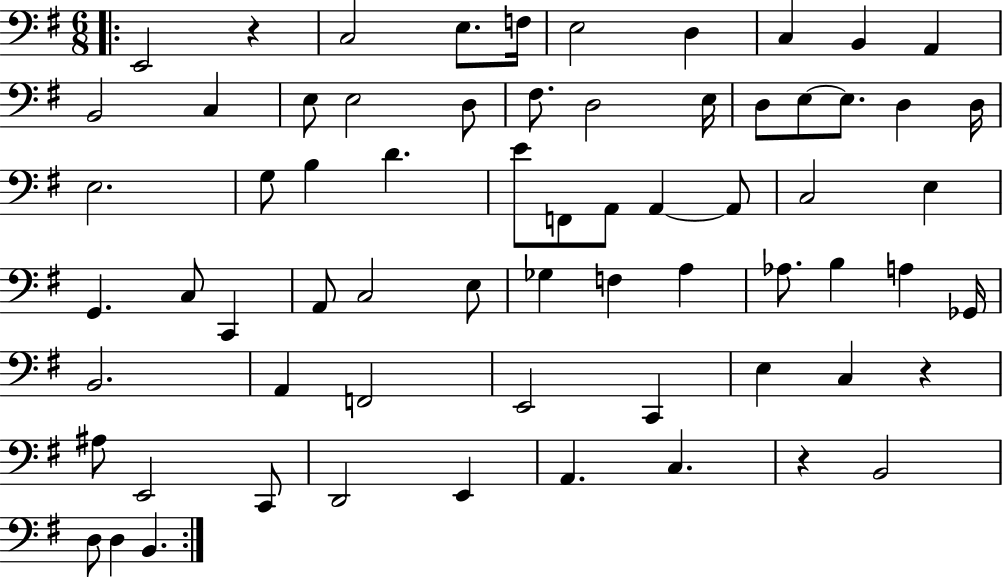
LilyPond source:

{
  \clef bass
  \numericTimeSignature
  \time 6/8
  \key g \major
  \repeat volta 2 { \bar ".|:" e,2 r4 | c2 e8. f16 | e2 d4 | c4 b,4 a,4 | \break b,2 c4 | e8 e2 d8 | fis8. d2 e16 | d8 e8~ e8. d4 d16 | \break e2. | g8 b4 d'4. | e'8 f,8 a,8 a,4~ a,8 | c2 e4 | \break g,4. c8 c,4 | a,8 c2 e8 | ges4 f4 a4 | aes8. b4 a4 ges,16 | \break b,2. | a,4 f,2 | e,2 c,4 | e4 c4 r4 | \break ais8 e,2 c,8 | d,2 e,4 | a,4. c4. | r4 b,2 | \break d8 d4 b,4. | }
}